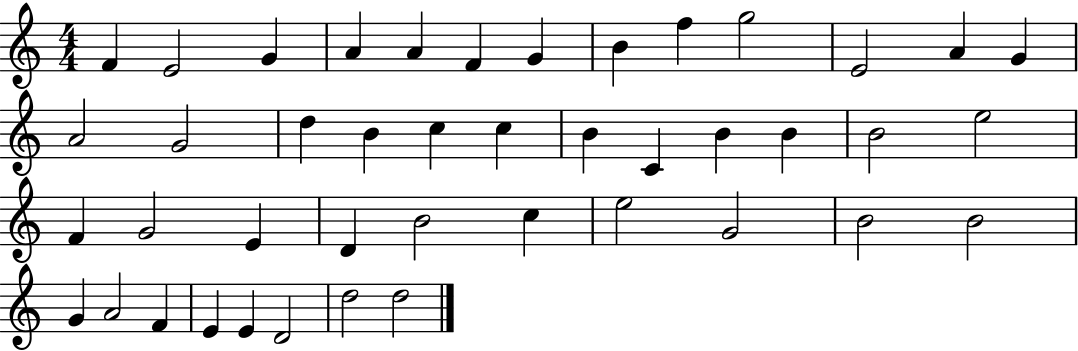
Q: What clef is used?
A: treble